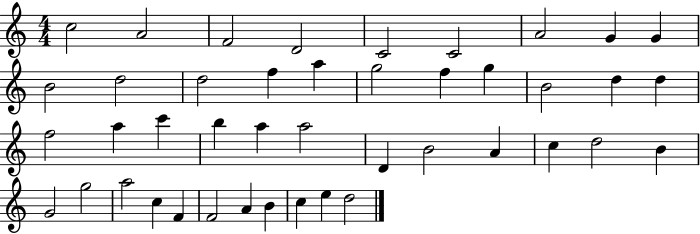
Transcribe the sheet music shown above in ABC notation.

X:1
T:
M:4/4
L:1/8
K:C
c4 A4 | F4 D4 | C4 C4 | A4 G2 G2 |
B4 d4 | d4 f2 a2 | g4 f2 g2 | B4 d2 d2 |
f4 a2 c'2 | b2 a2 a4 | D2 B4 A2 | c2 d4 B2 |
G4 g4 | a4 c2 F2 | F4 A2 B2 | c2 e2 d4 |]